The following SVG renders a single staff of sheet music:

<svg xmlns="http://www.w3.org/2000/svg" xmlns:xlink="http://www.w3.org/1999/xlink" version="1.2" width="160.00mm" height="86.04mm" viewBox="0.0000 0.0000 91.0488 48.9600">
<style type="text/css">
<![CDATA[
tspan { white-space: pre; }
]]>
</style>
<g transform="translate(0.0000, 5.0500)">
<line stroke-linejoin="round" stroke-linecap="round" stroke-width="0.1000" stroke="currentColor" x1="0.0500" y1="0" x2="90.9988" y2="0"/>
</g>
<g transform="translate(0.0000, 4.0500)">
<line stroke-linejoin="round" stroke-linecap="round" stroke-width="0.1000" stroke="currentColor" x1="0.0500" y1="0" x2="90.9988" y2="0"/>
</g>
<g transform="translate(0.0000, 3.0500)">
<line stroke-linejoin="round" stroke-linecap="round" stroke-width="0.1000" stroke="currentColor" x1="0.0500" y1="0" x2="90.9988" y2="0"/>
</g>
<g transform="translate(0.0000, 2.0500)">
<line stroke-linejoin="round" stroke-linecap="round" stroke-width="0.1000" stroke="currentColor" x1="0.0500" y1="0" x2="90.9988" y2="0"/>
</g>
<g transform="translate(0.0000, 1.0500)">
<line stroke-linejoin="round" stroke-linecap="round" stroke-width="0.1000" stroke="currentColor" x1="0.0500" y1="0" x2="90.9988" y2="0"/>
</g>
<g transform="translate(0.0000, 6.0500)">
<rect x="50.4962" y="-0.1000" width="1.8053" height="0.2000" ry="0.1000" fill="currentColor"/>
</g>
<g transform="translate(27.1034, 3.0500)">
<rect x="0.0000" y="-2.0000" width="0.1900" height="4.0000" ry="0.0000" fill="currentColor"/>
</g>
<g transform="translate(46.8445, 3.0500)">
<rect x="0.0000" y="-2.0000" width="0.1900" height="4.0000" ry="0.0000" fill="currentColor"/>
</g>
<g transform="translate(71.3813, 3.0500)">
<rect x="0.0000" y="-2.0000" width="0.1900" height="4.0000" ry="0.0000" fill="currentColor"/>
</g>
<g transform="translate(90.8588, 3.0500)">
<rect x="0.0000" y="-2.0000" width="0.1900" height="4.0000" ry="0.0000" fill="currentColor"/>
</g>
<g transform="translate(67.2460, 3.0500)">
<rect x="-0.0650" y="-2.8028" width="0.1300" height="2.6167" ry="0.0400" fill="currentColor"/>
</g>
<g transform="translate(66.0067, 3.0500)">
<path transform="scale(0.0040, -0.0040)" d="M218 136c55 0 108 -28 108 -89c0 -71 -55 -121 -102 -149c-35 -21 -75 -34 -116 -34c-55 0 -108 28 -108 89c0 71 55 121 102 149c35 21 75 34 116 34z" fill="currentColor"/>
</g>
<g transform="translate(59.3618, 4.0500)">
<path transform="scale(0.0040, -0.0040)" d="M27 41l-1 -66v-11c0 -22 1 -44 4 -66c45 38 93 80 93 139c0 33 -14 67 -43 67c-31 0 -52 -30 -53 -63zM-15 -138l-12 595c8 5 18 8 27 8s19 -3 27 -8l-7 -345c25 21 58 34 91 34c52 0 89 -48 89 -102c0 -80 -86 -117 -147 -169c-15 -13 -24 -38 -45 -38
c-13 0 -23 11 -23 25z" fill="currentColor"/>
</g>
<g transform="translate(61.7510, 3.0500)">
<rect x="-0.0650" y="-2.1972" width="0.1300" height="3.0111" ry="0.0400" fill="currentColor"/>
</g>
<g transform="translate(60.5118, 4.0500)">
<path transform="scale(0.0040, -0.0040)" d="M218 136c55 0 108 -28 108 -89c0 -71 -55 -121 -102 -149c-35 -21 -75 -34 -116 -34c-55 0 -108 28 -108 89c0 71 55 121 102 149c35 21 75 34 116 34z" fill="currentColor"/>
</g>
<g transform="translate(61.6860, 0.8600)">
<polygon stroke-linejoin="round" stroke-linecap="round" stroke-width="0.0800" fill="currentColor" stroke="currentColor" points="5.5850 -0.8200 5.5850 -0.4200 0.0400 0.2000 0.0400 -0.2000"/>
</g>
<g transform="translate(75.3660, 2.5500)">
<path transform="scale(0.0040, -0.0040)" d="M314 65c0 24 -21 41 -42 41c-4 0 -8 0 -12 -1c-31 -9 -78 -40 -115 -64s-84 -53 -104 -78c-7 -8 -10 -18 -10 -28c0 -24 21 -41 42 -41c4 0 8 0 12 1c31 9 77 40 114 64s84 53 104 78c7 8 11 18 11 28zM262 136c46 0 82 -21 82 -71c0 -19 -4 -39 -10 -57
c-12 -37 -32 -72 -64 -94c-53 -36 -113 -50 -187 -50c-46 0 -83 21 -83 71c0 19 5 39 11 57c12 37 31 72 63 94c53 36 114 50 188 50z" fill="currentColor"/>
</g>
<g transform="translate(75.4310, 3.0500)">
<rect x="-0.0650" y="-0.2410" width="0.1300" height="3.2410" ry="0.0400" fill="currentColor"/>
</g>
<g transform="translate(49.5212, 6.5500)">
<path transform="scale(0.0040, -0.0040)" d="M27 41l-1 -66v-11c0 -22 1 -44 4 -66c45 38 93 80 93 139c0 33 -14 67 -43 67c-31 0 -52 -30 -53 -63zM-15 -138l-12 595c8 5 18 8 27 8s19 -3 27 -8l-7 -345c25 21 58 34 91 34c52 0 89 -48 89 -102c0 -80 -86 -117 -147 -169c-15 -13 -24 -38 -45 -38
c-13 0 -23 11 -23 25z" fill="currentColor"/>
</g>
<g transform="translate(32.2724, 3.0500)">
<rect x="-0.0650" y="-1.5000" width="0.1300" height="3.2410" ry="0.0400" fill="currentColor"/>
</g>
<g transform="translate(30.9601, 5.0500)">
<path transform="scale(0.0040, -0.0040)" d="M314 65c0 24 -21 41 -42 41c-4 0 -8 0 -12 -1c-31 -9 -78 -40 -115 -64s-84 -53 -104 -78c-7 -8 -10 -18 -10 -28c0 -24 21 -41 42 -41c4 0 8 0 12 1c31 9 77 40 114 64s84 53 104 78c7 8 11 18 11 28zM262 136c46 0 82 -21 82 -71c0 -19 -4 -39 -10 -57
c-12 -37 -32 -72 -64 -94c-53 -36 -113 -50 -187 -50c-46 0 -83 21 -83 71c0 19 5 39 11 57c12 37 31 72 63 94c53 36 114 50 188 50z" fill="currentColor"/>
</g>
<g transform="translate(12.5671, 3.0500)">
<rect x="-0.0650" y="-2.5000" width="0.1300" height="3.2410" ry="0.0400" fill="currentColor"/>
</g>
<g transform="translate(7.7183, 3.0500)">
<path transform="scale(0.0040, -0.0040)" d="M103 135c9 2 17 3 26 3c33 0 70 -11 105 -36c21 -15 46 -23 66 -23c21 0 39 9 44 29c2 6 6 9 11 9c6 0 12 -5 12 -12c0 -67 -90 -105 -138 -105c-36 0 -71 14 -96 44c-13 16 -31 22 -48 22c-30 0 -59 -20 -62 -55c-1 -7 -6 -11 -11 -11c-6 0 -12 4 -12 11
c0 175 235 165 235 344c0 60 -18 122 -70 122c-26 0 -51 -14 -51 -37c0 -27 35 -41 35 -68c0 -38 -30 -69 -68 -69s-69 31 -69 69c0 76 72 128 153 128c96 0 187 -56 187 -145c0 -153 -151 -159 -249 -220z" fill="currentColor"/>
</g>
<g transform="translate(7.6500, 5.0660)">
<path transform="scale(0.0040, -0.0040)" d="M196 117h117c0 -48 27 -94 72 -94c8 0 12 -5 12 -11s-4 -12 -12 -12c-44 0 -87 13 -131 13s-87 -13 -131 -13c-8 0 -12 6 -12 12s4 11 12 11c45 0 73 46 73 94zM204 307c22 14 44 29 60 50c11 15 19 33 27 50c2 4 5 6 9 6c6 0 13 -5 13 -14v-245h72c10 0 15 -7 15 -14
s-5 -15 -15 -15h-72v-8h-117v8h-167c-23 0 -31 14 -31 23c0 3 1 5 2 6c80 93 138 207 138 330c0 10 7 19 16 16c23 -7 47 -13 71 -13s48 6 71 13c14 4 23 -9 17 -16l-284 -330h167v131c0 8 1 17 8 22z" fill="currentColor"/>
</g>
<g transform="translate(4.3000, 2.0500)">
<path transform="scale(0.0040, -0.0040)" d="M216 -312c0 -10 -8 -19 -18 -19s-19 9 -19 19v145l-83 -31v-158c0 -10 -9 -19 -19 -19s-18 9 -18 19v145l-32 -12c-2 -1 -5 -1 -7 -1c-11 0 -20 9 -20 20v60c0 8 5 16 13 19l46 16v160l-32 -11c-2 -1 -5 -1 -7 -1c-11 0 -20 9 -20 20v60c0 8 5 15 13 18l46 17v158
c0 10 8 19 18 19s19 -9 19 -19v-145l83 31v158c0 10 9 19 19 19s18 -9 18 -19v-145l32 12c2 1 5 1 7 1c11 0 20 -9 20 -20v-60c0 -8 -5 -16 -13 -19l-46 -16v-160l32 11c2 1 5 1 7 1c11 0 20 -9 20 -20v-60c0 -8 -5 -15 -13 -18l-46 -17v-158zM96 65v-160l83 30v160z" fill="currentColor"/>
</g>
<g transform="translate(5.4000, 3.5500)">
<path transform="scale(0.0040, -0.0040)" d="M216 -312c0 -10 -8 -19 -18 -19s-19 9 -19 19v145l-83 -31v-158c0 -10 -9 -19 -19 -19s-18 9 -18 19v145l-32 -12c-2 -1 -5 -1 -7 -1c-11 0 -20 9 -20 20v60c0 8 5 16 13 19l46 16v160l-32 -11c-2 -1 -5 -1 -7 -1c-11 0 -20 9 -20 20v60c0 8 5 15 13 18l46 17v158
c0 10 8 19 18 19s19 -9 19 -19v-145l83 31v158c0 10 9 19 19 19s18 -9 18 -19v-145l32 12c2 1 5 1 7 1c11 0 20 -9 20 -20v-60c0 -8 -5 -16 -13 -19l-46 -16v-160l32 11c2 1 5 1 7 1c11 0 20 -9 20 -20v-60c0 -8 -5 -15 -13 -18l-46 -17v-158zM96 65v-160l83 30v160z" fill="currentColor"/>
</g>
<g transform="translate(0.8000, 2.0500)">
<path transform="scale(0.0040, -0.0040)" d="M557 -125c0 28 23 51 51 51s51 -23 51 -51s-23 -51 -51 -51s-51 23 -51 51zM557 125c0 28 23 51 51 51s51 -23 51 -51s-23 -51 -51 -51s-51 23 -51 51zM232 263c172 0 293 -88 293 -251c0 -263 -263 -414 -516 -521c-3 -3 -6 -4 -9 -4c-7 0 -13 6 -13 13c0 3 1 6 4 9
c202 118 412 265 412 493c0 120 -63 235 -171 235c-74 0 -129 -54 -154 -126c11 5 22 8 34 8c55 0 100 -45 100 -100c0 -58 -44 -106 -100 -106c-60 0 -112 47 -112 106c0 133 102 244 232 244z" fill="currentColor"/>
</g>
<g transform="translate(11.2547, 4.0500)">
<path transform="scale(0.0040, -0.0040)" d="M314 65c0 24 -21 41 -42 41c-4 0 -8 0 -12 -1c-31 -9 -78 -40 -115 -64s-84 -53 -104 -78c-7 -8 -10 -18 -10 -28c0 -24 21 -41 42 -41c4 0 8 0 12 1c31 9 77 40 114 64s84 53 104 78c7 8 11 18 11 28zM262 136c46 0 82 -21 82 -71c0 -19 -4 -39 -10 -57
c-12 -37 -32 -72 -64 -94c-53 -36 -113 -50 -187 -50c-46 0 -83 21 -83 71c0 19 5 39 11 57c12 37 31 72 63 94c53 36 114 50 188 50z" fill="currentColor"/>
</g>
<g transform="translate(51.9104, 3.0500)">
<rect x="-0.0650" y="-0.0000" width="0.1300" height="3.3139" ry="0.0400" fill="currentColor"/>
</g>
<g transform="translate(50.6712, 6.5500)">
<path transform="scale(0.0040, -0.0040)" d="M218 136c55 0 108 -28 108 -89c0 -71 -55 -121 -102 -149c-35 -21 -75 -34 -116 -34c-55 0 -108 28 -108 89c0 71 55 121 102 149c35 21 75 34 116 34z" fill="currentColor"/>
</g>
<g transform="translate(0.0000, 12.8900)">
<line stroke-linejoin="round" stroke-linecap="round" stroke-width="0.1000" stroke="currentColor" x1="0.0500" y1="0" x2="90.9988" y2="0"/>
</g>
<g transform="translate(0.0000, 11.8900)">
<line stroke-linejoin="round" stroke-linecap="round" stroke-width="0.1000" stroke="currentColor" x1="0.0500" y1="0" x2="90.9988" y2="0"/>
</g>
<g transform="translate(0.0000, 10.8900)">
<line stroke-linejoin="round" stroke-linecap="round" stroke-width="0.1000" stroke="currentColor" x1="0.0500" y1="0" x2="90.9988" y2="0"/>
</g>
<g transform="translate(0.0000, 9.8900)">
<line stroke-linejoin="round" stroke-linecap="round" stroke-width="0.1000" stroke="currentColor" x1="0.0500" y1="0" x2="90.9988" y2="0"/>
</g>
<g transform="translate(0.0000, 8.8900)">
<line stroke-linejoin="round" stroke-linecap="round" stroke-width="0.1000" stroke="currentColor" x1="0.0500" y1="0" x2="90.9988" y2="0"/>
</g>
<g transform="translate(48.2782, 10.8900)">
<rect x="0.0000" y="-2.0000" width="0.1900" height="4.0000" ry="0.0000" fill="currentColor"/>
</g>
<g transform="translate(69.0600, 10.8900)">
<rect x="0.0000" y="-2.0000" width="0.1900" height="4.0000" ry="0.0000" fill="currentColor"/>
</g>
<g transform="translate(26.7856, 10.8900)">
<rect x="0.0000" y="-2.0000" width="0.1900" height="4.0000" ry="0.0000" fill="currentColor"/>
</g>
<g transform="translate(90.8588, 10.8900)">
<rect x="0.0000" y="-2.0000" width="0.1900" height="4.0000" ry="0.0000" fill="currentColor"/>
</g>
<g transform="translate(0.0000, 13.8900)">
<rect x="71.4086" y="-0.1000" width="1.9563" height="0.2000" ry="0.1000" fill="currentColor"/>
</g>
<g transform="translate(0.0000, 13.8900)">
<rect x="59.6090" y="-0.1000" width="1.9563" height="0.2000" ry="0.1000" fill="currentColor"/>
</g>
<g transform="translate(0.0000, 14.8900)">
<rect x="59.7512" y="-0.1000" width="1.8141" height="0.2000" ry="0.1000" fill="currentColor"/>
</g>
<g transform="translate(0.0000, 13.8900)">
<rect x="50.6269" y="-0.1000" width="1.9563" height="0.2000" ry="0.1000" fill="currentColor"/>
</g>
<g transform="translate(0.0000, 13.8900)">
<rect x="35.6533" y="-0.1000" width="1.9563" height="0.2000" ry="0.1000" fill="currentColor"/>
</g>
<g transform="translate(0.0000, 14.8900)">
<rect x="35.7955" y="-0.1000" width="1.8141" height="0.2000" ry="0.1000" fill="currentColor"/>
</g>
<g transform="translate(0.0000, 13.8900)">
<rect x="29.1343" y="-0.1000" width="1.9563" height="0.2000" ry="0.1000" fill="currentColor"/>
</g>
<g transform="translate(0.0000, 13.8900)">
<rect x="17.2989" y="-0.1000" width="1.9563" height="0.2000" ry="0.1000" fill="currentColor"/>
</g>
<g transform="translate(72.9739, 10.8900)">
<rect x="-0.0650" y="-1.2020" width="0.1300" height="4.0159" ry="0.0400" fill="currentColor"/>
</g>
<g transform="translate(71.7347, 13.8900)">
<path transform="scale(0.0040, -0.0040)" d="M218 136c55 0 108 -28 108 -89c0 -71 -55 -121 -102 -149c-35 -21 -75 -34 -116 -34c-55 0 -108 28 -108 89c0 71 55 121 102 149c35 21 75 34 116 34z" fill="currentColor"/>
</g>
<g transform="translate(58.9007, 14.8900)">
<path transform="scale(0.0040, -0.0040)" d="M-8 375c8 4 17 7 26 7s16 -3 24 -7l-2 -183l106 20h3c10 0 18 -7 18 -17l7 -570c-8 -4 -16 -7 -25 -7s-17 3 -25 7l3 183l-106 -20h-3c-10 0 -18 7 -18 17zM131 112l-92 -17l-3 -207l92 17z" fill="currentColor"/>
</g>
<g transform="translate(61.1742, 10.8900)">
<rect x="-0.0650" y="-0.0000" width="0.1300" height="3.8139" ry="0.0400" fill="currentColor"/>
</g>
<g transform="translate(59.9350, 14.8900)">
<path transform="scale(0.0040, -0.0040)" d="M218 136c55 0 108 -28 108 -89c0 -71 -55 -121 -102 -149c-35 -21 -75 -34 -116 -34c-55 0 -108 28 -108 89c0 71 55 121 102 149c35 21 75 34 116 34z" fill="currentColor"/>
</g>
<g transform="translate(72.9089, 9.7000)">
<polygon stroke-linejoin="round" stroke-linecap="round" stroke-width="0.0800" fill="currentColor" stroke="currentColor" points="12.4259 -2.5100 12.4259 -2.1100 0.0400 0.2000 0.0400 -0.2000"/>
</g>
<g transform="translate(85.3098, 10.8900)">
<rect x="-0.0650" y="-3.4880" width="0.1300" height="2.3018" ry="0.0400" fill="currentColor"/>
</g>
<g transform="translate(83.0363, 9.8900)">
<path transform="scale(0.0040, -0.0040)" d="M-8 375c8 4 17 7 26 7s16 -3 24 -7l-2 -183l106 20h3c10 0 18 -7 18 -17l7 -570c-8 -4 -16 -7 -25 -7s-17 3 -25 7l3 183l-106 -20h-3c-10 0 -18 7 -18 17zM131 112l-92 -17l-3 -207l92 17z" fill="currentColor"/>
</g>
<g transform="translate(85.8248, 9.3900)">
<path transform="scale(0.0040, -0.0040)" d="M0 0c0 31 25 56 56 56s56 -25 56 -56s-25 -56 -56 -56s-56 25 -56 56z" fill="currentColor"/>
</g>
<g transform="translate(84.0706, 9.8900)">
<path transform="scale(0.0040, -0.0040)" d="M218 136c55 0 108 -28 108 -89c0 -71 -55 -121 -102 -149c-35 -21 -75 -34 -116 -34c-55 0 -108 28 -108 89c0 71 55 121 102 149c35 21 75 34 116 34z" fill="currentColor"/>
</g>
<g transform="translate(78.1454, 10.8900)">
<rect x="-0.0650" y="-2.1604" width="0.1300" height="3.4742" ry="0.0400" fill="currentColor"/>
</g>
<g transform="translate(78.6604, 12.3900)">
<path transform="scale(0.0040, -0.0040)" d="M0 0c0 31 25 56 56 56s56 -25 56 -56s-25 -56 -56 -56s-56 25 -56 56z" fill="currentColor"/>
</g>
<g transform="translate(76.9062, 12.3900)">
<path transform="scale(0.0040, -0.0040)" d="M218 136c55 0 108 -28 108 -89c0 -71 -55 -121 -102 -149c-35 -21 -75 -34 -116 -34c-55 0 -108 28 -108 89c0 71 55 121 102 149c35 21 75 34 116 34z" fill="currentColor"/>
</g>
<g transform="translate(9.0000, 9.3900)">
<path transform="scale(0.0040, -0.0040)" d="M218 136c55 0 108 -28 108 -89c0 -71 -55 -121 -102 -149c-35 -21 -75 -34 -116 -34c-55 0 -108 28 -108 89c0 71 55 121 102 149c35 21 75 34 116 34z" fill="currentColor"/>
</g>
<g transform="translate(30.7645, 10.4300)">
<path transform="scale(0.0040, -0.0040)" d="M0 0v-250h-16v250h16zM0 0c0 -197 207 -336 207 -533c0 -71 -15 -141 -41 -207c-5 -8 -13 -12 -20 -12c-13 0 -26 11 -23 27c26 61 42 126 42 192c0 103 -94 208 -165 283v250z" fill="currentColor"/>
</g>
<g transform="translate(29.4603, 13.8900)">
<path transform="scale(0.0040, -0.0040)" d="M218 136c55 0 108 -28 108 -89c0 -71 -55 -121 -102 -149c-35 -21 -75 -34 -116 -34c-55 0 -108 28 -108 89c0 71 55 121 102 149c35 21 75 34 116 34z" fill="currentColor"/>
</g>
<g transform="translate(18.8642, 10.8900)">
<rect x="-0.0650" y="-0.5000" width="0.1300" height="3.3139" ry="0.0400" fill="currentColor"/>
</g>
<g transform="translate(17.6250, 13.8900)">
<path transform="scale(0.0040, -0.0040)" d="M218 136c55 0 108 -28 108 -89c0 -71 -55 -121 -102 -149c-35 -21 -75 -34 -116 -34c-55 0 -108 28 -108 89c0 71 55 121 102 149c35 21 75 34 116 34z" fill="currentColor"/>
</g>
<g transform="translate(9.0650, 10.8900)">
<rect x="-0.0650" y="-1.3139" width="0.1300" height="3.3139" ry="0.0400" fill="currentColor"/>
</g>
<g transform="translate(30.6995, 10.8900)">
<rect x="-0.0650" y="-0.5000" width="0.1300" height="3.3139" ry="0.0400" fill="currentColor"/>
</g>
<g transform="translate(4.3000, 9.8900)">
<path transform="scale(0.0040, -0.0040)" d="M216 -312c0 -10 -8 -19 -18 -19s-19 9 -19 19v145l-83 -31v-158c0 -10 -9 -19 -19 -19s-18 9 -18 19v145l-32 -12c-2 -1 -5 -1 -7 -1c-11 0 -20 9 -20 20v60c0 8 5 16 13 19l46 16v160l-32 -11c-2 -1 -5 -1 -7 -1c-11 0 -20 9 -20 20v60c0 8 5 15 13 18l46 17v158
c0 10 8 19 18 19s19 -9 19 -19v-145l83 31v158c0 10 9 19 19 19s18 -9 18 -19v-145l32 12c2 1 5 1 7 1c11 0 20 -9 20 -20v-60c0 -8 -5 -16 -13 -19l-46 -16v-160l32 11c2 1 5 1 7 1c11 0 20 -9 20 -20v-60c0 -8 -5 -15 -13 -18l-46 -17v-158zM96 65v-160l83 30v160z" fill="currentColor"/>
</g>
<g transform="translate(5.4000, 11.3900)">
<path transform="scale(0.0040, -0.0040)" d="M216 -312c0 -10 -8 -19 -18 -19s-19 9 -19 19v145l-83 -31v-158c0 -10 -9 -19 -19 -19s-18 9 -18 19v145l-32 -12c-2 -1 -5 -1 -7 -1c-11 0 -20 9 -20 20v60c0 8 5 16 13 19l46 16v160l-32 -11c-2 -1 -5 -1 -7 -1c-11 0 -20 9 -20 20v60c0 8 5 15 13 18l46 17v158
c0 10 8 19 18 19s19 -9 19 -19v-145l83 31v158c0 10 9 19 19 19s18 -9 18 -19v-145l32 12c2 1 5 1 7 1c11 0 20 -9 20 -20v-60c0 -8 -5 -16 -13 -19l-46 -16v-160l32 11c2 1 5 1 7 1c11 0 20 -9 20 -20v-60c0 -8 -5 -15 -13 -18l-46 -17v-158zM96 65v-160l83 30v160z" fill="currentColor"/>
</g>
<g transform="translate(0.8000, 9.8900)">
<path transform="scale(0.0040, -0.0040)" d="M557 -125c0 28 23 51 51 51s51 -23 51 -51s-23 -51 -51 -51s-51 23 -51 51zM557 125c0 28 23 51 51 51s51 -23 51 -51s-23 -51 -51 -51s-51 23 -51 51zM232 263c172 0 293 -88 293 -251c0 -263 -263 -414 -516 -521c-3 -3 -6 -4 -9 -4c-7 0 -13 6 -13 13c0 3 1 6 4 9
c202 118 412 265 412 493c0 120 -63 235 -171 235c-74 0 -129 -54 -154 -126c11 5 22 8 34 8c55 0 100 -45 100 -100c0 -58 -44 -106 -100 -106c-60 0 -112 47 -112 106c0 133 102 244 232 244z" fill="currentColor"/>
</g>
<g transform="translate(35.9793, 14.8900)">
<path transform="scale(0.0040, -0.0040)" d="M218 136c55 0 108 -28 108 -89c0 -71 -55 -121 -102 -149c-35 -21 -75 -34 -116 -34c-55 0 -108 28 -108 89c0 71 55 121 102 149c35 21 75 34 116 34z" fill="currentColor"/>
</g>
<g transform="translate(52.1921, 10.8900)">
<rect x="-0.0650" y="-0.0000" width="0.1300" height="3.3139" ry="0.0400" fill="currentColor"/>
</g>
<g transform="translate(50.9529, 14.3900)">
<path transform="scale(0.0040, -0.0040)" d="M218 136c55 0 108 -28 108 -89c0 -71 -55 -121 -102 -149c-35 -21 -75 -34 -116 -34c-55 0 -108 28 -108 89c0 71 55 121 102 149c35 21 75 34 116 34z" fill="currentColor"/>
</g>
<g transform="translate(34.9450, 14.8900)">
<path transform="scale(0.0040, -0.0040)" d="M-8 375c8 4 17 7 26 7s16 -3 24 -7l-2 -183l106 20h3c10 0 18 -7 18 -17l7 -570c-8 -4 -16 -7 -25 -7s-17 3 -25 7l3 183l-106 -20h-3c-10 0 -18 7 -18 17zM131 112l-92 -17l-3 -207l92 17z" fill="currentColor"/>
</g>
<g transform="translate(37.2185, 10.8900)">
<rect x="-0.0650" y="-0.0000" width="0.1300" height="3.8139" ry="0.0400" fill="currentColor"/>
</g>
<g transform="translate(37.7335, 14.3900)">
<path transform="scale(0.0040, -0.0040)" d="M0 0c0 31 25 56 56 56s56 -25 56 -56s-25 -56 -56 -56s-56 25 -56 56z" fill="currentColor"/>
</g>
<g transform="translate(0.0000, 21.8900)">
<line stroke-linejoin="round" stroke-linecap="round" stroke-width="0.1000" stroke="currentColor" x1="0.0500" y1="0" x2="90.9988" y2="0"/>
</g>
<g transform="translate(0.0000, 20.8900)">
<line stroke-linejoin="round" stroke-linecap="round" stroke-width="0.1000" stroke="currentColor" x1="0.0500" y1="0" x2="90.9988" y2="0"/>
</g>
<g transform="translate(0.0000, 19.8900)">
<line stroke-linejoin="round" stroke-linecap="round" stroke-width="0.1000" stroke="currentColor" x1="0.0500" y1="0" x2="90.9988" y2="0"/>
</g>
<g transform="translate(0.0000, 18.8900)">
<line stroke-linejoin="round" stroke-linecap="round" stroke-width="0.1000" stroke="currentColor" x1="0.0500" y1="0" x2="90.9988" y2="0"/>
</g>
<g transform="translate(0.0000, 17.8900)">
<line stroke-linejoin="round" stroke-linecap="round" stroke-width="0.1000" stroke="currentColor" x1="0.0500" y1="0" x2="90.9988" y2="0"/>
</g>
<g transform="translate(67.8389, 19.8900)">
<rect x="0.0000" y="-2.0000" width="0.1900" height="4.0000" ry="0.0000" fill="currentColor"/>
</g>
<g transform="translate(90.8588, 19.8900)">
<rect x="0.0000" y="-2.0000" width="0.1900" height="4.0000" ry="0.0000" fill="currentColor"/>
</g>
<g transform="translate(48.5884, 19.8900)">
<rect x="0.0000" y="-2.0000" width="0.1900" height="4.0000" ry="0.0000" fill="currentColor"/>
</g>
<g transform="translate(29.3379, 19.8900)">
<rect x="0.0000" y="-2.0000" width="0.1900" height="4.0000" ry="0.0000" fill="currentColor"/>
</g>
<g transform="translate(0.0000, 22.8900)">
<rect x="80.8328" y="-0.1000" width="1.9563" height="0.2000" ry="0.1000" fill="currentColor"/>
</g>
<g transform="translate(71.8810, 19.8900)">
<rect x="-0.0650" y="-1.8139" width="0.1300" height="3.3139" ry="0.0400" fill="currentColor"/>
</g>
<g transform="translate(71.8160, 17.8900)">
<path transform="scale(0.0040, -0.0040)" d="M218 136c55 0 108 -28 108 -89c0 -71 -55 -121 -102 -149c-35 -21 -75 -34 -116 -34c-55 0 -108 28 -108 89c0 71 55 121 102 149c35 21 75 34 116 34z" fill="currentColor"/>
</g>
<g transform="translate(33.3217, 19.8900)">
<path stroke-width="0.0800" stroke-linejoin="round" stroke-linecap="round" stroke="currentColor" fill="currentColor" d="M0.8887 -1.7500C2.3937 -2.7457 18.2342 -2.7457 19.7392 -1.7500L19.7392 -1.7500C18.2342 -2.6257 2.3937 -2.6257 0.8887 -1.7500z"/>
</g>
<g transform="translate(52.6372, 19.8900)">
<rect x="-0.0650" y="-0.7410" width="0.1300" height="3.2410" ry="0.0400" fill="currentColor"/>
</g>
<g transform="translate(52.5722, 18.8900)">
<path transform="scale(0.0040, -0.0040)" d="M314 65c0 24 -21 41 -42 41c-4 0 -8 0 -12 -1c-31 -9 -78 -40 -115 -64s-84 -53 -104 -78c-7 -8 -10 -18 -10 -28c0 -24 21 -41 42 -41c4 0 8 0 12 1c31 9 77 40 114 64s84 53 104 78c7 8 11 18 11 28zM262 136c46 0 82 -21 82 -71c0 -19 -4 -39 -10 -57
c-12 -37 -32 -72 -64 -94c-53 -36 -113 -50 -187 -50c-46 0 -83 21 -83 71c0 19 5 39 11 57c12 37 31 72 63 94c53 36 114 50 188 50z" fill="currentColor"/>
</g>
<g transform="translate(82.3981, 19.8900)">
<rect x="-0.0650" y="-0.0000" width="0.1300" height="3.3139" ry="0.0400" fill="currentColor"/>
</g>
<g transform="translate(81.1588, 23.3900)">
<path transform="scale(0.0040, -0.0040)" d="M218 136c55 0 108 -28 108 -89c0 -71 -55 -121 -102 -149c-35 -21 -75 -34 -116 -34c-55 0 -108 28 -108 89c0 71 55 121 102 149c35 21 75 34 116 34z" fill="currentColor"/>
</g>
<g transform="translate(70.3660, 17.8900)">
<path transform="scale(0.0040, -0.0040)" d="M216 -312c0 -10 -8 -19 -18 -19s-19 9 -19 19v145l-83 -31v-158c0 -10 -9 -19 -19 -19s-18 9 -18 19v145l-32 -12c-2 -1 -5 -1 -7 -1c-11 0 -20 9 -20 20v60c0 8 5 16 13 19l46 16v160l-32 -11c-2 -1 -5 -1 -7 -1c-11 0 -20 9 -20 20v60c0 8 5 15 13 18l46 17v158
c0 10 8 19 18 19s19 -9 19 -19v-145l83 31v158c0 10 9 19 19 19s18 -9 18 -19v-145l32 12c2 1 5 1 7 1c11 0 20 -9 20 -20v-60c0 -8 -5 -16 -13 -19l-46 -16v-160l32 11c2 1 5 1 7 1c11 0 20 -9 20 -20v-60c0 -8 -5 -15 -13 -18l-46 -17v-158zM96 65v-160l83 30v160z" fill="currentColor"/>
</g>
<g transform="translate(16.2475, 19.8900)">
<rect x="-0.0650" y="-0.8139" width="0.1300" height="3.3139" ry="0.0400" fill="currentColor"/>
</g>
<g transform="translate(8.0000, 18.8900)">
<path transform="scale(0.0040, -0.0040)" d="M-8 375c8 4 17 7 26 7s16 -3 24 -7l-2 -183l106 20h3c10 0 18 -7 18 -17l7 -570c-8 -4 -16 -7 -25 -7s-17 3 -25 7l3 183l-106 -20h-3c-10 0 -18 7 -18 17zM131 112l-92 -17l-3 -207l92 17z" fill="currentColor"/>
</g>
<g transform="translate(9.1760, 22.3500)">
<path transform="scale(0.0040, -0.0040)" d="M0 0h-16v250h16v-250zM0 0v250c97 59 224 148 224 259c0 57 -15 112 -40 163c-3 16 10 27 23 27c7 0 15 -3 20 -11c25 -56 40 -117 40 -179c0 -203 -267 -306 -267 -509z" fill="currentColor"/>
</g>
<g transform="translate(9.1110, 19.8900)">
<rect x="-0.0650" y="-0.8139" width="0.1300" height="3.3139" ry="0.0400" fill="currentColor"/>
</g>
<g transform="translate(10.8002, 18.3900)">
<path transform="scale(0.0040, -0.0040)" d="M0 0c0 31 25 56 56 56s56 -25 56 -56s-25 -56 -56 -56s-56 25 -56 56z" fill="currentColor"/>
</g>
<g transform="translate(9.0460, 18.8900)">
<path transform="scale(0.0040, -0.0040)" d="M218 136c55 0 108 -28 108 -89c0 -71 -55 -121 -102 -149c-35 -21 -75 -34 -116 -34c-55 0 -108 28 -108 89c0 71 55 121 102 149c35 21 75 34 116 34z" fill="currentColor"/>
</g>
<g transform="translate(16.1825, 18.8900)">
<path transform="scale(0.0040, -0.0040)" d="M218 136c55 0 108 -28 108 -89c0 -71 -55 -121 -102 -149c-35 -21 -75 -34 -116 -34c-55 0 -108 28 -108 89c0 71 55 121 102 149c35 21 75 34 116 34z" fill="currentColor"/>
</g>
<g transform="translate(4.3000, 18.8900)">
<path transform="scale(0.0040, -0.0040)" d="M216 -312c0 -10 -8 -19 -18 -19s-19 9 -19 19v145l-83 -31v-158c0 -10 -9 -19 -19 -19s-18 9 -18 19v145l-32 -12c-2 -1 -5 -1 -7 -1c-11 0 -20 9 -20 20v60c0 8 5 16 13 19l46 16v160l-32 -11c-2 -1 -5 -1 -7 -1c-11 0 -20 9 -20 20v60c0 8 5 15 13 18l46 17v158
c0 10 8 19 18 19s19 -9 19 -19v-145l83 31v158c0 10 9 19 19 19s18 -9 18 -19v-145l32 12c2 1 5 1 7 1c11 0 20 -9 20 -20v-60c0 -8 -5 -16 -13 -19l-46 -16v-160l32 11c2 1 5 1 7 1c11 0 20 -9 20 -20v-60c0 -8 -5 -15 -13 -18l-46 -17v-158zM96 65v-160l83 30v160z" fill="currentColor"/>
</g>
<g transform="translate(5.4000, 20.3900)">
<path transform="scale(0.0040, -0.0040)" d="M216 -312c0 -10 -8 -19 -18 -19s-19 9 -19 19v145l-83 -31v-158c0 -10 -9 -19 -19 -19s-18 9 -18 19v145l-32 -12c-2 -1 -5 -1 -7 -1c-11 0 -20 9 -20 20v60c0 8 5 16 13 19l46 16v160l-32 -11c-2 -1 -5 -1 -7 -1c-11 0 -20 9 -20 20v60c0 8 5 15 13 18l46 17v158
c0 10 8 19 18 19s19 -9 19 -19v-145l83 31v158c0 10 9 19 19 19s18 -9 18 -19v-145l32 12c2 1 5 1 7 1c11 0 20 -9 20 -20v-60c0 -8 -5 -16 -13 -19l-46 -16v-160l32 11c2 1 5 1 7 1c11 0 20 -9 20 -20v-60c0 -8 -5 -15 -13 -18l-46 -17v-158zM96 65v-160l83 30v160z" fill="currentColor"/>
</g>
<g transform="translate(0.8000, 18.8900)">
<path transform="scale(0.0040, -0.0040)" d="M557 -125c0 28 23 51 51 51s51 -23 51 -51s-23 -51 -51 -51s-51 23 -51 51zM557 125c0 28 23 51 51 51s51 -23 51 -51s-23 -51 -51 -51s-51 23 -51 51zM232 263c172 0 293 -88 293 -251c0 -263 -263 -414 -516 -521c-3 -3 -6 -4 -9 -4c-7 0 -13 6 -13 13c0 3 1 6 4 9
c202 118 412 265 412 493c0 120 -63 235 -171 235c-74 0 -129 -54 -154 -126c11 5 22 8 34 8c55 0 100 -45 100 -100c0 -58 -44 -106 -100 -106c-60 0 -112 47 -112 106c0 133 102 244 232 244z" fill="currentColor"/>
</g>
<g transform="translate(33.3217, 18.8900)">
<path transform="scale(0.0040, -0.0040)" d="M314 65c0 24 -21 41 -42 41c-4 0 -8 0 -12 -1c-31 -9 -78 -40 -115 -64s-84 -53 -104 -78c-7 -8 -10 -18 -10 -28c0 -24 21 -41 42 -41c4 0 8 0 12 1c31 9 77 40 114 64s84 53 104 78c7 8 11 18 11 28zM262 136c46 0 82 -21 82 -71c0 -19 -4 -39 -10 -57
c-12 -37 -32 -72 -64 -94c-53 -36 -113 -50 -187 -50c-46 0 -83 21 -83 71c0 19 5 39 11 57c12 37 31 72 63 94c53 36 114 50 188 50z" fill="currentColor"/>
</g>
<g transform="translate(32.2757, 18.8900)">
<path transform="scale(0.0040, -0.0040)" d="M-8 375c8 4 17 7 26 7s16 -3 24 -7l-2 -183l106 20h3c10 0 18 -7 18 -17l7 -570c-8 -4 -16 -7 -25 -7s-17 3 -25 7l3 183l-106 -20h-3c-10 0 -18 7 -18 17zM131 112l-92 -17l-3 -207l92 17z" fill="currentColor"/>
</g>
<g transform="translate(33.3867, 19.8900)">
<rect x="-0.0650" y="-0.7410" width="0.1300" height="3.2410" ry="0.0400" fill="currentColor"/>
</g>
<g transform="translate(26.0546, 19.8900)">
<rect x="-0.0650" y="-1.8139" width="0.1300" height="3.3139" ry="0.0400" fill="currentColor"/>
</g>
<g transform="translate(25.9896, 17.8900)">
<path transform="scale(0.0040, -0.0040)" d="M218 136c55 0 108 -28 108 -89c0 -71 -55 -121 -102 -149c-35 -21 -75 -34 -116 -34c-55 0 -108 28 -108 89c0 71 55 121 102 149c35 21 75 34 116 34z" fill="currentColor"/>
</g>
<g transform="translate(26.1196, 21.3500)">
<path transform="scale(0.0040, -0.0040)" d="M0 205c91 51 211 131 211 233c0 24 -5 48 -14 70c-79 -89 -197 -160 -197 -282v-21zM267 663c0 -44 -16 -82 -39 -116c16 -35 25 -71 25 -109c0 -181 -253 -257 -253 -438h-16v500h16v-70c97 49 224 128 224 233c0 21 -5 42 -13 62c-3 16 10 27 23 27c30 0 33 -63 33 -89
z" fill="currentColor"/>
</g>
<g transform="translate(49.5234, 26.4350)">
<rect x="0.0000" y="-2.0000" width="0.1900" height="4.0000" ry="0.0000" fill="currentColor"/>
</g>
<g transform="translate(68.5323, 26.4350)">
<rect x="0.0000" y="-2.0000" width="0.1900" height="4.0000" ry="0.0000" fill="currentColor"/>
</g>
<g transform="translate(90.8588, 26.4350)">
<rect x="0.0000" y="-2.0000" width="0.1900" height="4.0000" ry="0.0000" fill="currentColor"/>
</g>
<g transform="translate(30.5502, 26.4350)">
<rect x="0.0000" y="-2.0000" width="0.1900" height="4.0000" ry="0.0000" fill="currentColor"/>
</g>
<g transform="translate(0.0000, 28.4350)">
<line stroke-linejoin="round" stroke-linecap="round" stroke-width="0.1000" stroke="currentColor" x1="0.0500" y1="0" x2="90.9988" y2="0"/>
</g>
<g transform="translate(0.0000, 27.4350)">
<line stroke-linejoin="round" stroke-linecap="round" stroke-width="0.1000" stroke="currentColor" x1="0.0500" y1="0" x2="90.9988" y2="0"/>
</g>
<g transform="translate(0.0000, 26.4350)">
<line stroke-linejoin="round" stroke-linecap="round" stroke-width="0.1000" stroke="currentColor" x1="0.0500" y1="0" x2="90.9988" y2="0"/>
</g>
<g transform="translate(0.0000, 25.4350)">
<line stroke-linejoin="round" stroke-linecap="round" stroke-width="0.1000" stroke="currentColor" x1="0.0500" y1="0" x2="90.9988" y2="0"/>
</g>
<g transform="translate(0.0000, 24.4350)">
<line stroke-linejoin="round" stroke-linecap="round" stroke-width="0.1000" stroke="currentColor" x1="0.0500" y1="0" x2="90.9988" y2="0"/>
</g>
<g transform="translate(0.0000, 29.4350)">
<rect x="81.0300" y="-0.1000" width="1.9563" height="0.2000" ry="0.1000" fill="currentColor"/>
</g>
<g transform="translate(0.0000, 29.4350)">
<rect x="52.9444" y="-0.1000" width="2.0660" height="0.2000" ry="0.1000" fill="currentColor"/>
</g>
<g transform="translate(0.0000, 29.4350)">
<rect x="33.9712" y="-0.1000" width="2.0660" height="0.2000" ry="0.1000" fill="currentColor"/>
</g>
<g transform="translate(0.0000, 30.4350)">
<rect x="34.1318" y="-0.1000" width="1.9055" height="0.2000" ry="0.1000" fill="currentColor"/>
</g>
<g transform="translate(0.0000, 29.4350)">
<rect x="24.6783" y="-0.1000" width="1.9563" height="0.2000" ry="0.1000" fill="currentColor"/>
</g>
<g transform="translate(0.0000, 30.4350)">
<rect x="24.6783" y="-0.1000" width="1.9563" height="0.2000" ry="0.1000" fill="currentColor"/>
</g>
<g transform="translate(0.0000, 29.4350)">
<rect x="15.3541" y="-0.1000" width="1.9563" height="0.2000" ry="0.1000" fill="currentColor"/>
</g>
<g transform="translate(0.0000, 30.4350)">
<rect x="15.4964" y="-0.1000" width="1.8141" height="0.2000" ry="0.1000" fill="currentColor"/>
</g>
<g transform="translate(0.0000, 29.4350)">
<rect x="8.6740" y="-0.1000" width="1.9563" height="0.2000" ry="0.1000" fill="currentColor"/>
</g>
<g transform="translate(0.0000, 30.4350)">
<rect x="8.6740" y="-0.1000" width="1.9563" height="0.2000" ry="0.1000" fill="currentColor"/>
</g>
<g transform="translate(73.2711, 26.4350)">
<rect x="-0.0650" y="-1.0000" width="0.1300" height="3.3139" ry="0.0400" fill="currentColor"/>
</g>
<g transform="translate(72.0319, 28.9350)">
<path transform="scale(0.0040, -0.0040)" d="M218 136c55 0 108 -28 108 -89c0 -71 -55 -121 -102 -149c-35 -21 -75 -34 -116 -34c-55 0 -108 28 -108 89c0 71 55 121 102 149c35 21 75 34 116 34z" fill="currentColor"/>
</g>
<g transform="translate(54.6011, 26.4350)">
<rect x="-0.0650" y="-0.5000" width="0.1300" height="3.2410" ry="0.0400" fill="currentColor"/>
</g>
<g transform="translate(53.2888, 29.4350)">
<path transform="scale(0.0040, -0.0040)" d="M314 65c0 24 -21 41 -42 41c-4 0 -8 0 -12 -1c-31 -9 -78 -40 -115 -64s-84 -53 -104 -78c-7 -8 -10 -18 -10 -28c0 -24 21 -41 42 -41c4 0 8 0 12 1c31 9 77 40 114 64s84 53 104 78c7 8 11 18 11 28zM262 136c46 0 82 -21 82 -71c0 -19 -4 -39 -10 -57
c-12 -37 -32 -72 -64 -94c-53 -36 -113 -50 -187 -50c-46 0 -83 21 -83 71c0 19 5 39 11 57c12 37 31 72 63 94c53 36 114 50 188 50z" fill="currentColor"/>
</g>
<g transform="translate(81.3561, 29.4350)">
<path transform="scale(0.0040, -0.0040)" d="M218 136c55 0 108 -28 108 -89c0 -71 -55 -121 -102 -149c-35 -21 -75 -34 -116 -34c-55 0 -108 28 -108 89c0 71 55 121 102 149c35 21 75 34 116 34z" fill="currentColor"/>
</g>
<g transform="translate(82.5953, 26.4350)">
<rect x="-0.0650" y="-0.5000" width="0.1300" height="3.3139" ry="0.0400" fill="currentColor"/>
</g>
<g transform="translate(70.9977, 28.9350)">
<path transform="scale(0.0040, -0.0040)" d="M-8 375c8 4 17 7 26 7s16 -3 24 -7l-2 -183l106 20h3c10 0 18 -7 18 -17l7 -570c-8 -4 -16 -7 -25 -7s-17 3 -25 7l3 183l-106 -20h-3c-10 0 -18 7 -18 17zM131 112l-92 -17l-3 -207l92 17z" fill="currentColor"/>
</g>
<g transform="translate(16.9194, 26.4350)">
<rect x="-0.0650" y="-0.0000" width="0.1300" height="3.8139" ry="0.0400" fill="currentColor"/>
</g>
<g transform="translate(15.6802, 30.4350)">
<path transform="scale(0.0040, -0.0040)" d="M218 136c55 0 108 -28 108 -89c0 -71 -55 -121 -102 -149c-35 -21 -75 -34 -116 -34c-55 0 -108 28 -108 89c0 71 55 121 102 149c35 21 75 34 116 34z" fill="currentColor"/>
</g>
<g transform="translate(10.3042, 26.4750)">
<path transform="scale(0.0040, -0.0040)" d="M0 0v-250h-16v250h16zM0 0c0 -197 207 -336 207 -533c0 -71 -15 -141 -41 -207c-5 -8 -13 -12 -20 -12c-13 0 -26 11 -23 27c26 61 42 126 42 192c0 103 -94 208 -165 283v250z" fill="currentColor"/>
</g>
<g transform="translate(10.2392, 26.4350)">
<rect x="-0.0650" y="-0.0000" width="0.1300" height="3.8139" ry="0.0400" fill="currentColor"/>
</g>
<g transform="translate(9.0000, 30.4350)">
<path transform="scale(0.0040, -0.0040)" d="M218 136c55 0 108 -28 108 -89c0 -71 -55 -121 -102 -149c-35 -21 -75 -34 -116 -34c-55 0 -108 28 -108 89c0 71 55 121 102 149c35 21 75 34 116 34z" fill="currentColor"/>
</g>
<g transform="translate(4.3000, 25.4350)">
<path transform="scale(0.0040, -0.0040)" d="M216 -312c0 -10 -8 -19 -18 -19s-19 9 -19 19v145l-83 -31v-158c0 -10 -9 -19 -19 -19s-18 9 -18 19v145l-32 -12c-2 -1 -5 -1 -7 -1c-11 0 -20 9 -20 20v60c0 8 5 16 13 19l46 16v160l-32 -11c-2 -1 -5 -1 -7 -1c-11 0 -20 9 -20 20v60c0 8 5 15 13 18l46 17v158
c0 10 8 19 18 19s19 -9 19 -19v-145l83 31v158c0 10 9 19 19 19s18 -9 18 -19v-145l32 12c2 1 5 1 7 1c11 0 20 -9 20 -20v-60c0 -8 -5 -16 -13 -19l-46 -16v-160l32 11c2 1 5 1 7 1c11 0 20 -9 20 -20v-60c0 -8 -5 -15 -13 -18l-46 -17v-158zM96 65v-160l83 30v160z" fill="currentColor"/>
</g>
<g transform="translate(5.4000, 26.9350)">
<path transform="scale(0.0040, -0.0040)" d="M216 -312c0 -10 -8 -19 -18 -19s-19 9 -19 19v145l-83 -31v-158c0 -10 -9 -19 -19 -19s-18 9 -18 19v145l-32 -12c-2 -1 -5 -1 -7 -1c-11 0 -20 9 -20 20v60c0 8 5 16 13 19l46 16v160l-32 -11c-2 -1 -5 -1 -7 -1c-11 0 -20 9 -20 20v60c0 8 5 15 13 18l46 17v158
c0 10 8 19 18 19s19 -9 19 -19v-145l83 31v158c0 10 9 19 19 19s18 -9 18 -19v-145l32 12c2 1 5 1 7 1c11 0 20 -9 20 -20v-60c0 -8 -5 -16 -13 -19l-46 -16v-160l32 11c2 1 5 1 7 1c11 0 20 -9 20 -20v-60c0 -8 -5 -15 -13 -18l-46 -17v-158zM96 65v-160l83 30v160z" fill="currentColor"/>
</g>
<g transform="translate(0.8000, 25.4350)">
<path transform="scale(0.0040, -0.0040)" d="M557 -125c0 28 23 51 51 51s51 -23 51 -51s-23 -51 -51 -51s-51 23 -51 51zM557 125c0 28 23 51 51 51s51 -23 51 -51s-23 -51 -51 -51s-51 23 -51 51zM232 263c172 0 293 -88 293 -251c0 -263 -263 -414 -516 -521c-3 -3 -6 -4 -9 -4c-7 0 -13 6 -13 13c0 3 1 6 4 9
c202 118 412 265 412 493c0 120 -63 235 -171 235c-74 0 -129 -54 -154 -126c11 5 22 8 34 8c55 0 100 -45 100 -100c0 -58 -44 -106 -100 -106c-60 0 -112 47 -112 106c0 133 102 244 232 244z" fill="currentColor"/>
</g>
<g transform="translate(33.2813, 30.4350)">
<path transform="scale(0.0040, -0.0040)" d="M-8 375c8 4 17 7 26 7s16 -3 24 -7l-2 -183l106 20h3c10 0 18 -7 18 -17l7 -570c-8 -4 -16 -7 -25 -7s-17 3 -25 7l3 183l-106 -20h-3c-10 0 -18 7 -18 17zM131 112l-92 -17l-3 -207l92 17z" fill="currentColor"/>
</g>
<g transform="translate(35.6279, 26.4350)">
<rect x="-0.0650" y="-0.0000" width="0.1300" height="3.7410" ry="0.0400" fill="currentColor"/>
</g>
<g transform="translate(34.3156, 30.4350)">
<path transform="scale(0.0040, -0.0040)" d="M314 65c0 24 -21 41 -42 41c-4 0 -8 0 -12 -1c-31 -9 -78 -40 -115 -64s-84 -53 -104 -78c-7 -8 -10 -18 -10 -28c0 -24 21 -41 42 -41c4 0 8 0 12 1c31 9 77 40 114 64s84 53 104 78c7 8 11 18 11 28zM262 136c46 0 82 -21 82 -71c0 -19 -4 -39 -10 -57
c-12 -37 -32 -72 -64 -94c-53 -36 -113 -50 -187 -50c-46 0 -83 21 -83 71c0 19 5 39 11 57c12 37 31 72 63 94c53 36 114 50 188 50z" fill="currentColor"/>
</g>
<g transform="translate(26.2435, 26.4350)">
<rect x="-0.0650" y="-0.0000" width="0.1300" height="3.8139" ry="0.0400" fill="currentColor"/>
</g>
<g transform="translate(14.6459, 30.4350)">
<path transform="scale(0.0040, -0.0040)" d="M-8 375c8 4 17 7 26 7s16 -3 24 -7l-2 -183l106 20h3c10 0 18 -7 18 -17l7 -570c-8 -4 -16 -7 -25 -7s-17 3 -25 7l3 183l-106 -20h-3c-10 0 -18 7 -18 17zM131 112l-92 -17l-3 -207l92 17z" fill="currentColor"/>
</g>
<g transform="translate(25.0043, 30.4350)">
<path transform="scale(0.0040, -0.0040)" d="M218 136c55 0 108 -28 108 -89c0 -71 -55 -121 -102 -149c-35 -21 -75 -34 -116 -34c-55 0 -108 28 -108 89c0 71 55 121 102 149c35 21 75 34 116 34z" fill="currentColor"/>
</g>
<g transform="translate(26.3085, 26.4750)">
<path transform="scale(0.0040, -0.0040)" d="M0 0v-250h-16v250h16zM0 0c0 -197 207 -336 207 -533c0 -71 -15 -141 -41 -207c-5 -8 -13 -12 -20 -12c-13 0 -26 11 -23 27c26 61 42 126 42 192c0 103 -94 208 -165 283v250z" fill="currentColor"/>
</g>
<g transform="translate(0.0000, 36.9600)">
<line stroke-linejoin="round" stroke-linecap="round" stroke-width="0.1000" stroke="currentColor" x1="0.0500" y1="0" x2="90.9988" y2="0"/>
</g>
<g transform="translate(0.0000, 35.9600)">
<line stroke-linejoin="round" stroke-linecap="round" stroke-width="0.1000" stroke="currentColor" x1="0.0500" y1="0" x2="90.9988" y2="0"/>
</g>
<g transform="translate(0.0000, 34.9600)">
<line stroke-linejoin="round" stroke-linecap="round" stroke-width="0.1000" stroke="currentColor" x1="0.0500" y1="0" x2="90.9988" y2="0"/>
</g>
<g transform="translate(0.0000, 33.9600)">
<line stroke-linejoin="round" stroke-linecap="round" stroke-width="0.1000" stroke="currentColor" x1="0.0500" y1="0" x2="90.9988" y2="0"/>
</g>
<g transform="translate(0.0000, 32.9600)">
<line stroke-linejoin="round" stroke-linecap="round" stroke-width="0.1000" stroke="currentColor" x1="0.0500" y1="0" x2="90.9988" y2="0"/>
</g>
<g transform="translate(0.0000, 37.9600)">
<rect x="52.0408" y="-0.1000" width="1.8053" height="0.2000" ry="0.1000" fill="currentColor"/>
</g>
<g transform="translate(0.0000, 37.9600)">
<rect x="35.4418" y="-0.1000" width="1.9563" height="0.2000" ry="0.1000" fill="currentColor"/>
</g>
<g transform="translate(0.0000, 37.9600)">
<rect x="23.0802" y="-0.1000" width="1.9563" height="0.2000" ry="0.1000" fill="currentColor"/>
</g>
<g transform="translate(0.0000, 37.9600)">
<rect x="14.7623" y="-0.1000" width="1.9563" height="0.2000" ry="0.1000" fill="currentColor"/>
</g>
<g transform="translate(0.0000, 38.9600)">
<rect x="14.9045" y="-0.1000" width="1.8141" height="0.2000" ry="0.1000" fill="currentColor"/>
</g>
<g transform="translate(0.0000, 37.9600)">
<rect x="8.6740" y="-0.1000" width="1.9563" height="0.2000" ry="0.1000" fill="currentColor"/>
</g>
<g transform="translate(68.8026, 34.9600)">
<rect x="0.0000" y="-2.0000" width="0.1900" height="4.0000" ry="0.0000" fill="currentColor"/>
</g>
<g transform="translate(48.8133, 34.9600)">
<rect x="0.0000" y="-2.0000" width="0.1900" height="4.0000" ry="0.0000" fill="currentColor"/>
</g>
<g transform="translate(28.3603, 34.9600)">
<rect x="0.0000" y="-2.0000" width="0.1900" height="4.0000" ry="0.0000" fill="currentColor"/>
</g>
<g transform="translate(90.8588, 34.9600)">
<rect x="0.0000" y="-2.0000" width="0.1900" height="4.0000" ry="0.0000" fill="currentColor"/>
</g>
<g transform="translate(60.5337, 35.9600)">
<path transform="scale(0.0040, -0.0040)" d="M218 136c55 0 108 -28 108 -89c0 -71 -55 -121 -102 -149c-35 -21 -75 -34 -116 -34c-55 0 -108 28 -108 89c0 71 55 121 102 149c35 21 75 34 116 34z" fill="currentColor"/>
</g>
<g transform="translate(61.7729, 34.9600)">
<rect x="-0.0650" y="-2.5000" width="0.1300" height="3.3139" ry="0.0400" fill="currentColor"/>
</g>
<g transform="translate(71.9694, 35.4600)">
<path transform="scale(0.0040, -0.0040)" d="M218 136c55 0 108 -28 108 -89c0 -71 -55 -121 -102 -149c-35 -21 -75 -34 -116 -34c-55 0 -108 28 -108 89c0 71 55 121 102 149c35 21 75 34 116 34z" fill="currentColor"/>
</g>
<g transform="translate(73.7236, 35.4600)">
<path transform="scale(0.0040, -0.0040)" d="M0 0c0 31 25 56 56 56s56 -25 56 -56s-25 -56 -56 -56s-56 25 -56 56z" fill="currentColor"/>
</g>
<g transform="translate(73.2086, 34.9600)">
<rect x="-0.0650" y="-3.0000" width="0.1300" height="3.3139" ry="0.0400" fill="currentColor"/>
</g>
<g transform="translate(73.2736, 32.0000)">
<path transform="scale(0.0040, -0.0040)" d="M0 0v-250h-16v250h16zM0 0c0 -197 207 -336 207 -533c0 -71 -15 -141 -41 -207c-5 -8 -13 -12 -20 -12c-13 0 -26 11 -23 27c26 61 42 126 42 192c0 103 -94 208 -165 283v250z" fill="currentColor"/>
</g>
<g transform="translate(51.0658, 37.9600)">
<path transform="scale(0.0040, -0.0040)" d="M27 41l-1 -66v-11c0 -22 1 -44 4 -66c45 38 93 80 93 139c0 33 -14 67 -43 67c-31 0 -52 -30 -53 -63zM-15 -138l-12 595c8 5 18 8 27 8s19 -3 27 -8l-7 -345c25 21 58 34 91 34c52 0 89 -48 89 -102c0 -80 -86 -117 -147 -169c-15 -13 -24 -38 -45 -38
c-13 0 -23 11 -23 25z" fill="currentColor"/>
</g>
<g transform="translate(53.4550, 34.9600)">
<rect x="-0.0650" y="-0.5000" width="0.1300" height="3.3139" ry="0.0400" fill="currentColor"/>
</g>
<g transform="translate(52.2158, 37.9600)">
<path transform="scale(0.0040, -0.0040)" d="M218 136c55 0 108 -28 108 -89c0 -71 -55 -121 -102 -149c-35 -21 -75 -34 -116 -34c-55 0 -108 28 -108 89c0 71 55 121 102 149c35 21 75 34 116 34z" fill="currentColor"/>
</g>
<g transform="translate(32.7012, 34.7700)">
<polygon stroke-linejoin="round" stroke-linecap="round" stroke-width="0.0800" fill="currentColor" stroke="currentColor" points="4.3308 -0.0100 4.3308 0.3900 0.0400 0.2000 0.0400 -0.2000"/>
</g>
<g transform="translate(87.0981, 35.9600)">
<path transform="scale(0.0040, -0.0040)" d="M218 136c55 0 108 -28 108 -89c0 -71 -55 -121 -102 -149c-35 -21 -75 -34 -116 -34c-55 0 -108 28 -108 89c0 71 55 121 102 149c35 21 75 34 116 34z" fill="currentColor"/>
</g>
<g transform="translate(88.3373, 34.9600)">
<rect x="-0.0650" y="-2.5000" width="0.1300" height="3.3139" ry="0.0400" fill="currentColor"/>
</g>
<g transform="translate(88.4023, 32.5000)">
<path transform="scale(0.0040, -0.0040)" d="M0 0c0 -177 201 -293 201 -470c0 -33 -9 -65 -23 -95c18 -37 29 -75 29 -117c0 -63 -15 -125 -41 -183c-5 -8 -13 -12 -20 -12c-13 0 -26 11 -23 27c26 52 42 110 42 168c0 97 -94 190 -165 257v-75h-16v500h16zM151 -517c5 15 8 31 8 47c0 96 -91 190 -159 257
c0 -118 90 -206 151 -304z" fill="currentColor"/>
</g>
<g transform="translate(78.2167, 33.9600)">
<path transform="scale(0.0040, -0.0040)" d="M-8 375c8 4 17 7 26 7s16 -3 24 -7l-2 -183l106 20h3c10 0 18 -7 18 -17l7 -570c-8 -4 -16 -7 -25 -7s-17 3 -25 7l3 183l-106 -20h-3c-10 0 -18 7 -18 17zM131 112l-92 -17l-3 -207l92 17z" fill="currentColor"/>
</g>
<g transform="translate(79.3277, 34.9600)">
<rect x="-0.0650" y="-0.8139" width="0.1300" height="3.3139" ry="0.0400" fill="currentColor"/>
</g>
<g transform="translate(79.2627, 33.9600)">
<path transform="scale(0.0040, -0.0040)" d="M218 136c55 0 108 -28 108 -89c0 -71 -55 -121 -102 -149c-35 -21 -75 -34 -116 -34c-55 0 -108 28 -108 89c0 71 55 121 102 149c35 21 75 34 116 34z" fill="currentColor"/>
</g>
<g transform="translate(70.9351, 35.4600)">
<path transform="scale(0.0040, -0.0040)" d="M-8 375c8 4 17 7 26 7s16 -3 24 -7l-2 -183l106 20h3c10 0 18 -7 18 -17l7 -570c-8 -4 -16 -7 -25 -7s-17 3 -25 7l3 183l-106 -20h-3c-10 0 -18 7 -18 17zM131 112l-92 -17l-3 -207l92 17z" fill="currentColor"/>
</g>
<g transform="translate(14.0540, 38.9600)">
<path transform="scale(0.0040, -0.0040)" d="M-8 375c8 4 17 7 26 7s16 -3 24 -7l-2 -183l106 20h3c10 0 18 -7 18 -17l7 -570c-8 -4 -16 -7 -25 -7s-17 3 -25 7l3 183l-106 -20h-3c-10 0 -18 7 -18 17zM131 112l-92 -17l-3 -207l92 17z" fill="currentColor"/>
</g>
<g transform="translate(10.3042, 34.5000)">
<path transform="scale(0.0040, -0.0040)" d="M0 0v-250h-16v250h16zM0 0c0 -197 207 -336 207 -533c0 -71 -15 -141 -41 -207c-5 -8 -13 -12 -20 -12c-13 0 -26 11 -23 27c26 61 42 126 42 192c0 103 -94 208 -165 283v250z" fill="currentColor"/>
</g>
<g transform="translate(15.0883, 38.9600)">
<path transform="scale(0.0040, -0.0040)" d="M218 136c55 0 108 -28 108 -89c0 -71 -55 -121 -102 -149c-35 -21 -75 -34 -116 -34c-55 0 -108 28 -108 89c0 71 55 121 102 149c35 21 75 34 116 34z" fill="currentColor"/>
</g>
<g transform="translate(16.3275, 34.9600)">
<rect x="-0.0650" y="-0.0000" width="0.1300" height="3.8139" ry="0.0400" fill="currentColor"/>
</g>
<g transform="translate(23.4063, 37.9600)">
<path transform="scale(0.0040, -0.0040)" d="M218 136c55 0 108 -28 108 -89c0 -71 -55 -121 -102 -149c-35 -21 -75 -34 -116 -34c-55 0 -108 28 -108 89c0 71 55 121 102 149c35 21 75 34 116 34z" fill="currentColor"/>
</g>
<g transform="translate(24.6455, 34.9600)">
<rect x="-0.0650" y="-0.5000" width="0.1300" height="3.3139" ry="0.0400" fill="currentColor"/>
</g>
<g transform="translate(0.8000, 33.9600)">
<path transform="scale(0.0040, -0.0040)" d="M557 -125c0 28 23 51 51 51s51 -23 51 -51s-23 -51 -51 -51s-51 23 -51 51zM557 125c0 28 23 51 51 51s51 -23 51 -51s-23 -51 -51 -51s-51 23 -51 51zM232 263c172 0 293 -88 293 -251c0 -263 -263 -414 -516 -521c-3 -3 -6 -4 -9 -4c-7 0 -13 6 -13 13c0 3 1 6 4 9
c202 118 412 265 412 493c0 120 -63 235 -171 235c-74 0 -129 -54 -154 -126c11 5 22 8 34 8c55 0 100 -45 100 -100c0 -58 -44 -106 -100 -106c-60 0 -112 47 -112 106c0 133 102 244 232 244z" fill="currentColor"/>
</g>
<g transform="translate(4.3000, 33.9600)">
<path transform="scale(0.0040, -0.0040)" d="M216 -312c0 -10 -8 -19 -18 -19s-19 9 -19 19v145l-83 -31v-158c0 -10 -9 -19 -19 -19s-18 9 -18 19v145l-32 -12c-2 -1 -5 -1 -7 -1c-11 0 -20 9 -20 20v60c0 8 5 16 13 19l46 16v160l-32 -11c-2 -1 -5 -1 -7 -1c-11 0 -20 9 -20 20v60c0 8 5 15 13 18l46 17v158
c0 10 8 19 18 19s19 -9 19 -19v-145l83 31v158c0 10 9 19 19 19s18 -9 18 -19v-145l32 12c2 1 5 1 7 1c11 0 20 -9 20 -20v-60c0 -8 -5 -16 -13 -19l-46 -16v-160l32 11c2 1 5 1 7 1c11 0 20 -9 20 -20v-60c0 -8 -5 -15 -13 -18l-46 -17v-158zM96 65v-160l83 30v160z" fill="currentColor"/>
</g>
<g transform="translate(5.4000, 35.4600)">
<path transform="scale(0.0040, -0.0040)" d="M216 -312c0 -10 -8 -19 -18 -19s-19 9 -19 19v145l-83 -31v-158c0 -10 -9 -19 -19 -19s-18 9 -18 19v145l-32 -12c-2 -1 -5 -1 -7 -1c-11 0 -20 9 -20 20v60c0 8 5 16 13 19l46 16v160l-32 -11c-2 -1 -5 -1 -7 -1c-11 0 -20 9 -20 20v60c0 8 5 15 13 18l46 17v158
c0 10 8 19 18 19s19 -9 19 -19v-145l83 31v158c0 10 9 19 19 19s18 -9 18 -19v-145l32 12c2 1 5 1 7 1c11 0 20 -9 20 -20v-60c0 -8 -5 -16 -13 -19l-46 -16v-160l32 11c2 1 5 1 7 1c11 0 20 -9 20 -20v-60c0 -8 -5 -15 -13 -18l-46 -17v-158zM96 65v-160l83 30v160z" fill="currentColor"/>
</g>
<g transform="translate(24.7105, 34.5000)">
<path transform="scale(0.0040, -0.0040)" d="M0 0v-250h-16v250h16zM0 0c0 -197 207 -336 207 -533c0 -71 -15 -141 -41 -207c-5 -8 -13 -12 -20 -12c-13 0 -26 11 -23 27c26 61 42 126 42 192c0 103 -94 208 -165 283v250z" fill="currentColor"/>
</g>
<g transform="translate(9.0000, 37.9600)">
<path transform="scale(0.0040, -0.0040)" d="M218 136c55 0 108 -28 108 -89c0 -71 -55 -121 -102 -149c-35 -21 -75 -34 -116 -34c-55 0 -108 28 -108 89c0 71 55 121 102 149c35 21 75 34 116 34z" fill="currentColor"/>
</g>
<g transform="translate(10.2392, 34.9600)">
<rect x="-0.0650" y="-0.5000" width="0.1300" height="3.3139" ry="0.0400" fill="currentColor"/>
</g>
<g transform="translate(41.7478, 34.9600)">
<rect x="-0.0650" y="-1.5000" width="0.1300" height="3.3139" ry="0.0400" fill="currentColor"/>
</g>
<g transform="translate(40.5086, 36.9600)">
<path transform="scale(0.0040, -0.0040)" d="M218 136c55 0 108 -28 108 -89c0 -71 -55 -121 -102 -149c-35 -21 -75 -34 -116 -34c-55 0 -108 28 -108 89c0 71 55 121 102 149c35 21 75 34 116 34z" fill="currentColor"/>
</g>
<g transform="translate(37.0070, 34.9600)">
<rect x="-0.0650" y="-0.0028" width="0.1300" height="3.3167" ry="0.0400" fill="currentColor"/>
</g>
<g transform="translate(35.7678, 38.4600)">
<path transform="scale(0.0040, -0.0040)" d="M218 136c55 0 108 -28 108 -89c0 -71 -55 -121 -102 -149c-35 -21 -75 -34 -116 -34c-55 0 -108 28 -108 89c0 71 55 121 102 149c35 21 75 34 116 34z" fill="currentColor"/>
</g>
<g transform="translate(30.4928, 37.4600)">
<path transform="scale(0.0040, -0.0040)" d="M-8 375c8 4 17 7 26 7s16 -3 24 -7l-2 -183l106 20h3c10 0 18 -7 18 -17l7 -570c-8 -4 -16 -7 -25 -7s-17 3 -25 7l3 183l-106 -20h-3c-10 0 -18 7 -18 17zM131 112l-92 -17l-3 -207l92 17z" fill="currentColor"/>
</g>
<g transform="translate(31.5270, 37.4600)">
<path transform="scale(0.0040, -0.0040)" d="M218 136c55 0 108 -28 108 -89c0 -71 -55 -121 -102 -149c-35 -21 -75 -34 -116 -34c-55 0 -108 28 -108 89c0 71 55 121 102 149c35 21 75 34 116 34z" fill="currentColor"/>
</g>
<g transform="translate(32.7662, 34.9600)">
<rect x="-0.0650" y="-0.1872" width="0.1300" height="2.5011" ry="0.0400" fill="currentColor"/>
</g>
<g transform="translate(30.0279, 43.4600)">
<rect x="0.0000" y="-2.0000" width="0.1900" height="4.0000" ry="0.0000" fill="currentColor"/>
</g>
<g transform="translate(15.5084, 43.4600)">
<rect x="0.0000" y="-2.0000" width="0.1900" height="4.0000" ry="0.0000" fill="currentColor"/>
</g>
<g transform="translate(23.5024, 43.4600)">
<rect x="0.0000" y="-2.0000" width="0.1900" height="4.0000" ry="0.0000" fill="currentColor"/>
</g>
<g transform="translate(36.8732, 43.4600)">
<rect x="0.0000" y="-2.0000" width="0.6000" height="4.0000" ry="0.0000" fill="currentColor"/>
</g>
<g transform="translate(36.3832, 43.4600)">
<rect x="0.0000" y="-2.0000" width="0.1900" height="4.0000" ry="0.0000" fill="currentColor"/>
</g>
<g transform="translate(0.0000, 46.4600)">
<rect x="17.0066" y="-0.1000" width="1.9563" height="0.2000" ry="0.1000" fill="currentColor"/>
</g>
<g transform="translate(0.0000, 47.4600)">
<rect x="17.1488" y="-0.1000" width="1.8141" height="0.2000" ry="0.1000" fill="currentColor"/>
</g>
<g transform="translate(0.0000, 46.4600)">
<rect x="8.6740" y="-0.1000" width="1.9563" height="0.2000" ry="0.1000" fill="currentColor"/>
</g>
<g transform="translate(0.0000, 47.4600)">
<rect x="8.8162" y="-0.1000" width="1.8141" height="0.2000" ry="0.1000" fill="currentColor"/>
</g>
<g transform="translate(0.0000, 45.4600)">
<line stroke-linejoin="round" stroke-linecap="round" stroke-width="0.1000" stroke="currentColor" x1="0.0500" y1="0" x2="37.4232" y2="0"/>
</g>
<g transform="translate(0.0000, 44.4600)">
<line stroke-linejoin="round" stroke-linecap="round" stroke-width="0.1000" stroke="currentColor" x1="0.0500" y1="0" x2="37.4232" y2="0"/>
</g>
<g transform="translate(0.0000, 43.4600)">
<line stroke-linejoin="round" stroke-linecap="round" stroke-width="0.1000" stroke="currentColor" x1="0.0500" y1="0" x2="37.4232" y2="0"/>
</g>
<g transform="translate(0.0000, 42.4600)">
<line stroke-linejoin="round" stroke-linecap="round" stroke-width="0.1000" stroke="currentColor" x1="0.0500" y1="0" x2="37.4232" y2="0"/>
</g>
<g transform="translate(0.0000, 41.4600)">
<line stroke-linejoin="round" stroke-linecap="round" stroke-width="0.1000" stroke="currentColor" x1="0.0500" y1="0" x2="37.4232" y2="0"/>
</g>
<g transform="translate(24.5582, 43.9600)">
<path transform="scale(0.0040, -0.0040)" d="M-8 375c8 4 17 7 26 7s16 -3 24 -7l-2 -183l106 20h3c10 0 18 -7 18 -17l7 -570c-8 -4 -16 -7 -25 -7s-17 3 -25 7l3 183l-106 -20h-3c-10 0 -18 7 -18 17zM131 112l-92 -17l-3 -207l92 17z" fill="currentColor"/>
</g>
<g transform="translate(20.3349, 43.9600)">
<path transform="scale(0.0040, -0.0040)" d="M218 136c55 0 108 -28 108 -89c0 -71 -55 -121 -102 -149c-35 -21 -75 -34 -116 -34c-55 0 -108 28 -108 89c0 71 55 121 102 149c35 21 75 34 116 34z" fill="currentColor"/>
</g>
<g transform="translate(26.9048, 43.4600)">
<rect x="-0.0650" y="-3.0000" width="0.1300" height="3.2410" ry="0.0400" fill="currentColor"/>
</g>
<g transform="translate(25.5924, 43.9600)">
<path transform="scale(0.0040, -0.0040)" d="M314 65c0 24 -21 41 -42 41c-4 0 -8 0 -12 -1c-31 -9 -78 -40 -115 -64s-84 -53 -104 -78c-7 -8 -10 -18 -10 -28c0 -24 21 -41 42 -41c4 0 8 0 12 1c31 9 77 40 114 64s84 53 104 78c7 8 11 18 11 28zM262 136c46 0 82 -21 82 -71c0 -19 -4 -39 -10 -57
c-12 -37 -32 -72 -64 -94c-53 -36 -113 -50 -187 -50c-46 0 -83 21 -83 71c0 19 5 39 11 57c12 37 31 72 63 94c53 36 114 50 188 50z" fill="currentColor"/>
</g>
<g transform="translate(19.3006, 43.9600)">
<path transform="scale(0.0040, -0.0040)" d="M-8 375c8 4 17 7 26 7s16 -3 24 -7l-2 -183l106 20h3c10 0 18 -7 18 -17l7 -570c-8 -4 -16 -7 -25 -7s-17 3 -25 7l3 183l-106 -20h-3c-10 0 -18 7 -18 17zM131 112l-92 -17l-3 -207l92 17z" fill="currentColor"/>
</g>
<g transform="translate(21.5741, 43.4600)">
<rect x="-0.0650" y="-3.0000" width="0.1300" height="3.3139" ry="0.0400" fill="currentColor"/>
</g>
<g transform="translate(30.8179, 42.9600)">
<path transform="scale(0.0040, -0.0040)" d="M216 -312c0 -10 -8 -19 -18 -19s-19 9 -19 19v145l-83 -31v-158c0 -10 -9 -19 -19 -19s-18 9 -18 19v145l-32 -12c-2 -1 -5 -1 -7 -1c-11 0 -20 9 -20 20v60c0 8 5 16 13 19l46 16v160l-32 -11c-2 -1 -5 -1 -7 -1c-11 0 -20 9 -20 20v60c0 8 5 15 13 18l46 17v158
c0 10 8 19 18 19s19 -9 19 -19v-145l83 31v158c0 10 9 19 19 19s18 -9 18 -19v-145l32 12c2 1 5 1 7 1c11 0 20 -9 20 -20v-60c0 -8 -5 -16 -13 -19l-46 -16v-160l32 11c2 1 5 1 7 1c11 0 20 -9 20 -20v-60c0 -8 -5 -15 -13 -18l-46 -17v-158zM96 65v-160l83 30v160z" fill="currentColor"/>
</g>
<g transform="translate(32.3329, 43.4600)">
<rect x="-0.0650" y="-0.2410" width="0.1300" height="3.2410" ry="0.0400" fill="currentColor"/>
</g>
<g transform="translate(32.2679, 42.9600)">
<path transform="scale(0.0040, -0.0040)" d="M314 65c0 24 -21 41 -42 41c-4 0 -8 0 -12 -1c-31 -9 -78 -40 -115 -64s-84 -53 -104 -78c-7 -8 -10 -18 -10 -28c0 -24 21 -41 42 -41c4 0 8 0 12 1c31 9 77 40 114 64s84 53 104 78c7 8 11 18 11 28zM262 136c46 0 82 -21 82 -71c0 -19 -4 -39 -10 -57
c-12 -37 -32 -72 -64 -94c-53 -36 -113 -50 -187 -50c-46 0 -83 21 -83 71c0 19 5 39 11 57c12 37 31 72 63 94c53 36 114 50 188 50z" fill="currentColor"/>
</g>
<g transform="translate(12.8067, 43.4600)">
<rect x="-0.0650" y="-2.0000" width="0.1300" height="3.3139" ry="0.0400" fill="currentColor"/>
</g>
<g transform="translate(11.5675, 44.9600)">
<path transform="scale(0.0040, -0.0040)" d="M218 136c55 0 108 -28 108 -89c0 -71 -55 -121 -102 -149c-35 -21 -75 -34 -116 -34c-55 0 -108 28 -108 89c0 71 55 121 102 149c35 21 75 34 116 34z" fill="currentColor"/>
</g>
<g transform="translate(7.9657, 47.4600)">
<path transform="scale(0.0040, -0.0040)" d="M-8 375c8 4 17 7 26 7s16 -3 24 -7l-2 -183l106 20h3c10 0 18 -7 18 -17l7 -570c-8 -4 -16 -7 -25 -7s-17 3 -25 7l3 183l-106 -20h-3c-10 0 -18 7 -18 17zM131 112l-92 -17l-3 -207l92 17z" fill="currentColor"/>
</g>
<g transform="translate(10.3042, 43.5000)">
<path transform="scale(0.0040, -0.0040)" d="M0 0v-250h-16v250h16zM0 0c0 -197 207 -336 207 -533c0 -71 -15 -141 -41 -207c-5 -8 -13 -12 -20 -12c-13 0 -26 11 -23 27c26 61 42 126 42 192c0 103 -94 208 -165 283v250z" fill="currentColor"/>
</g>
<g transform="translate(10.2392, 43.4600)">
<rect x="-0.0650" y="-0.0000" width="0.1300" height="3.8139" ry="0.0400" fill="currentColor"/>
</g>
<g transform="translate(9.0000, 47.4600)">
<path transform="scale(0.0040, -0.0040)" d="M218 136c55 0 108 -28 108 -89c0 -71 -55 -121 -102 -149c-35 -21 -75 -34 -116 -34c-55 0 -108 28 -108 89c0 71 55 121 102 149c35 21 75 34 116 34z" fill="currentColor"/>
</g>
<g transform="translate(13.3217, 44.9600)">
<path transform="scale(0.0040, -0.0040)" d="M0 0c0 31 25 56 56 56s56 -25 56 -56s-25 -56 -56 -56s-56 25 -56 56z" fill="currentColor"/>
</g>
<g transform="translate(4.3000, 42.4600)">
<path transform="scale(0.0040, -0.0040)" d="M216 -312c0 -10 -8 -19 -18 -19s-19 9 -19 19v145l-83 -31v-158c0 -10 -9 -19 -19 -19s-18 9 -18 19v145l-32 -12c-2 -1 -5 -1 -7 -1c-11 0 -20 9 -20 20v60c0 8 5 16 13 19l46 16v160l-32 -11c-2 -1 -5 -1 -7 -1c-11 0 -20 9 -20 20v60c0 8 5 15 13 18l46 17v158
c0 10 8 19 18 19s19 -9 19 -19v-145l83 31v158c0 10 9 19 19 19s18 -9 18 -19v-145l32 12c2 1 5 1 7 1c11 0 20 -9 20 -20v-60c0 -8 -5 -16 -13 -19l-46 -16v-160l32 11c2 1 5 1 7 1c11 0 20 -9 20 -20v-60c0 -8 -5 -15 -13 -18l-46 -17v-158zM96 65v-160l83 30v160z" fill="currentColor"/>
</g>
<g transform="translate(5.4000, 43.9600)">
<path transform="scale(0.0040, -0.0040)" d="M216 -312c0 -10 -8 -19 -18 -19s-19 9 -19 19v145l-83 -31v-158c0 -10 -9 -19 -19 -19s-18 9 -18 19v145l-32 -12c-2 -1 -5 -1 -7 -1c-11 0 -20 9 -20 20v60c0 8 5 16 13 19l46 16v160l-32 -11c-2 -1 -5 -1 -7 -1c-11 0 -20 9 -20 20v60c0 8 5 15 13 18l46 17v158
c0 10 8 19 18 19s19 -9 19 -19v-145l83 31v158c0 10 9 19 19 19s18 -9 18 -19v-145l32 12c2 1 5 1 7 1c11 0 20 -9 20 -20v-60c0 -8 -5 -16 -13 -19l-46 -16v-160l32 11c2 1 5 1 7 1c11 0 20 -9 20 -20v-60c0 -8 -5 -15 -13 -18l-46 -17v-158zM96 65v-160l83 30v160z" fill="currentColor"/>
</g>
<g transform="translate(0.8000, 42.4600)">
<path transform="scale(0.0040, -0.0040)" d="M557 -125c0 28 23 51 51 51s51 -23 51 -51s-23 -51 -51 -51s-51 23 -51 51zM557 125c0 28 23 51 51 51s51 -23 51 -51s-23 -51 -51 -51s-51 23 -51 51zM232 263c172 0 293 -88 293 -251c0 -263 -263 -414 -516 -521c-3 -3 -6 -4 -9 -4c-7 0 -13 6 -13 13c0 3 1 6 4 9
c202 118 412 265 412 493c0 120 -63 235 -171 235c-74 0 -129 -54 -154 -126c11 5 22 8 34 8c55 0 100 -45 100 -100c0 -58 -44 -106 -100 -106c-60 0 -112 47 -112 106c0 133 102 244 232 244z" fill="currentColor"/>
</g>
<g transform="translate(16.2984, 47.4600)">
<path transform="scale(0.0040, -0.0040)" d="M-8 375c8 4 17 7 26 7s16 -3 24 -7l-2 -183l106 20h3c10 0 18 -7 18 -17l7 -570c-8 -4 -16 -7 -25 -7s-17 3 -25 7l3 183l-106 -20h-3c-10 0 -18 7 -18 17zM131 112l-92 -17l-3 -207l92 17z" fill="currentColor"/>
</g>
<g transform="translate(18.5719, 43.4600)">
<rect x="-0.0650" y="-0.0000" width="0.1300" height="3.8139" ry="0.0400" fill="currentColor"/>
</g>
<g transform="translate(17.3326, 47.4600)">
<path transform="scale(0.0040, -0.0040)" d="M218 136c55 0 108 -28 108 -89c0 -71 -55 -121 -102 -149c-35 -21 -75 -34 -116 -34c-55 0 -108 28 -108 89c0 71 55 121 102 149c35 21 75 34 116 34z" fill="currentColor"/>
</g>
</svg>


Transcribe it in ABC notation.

X:1
T:
M:2/4
L:1/8
K:D clef=bass
B,,4 | G,,4 | _D,,2 _B,, =D, | E,4 |
G,2 E,,2 | E,, =C,,3 | D,,2 =C,,2 | E,, A,,3/2 =F,3/2 |
=F,3/2 =F,2 A,/2 | =F,4- | =F,4 | ^A,2 D,,2 |
C,, =C,,2 =C,, | =C,,4 | E,,4 | =F,,2 E,,2 |
E,, =C,,2 E,, | =F,, D,, G,,2 | _E,,2 B,,2 | =C,3/2 =F,2 B,,/2 |
=C,, A,,3 | =C,,2 =C,2 | =C,4 | ^E,4 |]